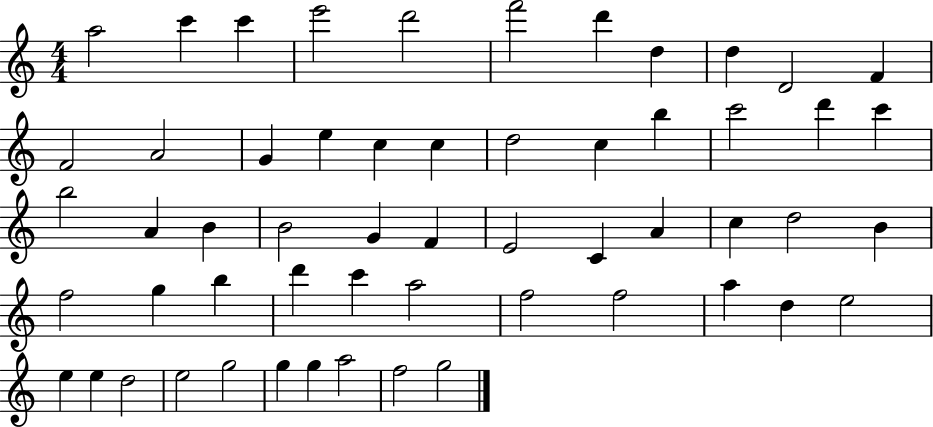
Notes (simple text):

A5/h C6/q C6/q E6/h D6/h F6/h D6/q D5/q D5/q D4/h F4/q F4/h A4/h G4/q E5/q C5/q C5/q D5/h C5/q B5/q C6/h D6/q C6/q B5/h A4/q B4/q B4/h G4/q F4/q E4/h C4/q A4/q C5/q D5/h B4/q F5/h G5/q B5/q D6/q C6/q A5/h F5/h F5/h A5/q D5/q E5/h E5/q E5/q D5/h E5/h G5/h G5/q G5/q A5/h F5/h G5/h